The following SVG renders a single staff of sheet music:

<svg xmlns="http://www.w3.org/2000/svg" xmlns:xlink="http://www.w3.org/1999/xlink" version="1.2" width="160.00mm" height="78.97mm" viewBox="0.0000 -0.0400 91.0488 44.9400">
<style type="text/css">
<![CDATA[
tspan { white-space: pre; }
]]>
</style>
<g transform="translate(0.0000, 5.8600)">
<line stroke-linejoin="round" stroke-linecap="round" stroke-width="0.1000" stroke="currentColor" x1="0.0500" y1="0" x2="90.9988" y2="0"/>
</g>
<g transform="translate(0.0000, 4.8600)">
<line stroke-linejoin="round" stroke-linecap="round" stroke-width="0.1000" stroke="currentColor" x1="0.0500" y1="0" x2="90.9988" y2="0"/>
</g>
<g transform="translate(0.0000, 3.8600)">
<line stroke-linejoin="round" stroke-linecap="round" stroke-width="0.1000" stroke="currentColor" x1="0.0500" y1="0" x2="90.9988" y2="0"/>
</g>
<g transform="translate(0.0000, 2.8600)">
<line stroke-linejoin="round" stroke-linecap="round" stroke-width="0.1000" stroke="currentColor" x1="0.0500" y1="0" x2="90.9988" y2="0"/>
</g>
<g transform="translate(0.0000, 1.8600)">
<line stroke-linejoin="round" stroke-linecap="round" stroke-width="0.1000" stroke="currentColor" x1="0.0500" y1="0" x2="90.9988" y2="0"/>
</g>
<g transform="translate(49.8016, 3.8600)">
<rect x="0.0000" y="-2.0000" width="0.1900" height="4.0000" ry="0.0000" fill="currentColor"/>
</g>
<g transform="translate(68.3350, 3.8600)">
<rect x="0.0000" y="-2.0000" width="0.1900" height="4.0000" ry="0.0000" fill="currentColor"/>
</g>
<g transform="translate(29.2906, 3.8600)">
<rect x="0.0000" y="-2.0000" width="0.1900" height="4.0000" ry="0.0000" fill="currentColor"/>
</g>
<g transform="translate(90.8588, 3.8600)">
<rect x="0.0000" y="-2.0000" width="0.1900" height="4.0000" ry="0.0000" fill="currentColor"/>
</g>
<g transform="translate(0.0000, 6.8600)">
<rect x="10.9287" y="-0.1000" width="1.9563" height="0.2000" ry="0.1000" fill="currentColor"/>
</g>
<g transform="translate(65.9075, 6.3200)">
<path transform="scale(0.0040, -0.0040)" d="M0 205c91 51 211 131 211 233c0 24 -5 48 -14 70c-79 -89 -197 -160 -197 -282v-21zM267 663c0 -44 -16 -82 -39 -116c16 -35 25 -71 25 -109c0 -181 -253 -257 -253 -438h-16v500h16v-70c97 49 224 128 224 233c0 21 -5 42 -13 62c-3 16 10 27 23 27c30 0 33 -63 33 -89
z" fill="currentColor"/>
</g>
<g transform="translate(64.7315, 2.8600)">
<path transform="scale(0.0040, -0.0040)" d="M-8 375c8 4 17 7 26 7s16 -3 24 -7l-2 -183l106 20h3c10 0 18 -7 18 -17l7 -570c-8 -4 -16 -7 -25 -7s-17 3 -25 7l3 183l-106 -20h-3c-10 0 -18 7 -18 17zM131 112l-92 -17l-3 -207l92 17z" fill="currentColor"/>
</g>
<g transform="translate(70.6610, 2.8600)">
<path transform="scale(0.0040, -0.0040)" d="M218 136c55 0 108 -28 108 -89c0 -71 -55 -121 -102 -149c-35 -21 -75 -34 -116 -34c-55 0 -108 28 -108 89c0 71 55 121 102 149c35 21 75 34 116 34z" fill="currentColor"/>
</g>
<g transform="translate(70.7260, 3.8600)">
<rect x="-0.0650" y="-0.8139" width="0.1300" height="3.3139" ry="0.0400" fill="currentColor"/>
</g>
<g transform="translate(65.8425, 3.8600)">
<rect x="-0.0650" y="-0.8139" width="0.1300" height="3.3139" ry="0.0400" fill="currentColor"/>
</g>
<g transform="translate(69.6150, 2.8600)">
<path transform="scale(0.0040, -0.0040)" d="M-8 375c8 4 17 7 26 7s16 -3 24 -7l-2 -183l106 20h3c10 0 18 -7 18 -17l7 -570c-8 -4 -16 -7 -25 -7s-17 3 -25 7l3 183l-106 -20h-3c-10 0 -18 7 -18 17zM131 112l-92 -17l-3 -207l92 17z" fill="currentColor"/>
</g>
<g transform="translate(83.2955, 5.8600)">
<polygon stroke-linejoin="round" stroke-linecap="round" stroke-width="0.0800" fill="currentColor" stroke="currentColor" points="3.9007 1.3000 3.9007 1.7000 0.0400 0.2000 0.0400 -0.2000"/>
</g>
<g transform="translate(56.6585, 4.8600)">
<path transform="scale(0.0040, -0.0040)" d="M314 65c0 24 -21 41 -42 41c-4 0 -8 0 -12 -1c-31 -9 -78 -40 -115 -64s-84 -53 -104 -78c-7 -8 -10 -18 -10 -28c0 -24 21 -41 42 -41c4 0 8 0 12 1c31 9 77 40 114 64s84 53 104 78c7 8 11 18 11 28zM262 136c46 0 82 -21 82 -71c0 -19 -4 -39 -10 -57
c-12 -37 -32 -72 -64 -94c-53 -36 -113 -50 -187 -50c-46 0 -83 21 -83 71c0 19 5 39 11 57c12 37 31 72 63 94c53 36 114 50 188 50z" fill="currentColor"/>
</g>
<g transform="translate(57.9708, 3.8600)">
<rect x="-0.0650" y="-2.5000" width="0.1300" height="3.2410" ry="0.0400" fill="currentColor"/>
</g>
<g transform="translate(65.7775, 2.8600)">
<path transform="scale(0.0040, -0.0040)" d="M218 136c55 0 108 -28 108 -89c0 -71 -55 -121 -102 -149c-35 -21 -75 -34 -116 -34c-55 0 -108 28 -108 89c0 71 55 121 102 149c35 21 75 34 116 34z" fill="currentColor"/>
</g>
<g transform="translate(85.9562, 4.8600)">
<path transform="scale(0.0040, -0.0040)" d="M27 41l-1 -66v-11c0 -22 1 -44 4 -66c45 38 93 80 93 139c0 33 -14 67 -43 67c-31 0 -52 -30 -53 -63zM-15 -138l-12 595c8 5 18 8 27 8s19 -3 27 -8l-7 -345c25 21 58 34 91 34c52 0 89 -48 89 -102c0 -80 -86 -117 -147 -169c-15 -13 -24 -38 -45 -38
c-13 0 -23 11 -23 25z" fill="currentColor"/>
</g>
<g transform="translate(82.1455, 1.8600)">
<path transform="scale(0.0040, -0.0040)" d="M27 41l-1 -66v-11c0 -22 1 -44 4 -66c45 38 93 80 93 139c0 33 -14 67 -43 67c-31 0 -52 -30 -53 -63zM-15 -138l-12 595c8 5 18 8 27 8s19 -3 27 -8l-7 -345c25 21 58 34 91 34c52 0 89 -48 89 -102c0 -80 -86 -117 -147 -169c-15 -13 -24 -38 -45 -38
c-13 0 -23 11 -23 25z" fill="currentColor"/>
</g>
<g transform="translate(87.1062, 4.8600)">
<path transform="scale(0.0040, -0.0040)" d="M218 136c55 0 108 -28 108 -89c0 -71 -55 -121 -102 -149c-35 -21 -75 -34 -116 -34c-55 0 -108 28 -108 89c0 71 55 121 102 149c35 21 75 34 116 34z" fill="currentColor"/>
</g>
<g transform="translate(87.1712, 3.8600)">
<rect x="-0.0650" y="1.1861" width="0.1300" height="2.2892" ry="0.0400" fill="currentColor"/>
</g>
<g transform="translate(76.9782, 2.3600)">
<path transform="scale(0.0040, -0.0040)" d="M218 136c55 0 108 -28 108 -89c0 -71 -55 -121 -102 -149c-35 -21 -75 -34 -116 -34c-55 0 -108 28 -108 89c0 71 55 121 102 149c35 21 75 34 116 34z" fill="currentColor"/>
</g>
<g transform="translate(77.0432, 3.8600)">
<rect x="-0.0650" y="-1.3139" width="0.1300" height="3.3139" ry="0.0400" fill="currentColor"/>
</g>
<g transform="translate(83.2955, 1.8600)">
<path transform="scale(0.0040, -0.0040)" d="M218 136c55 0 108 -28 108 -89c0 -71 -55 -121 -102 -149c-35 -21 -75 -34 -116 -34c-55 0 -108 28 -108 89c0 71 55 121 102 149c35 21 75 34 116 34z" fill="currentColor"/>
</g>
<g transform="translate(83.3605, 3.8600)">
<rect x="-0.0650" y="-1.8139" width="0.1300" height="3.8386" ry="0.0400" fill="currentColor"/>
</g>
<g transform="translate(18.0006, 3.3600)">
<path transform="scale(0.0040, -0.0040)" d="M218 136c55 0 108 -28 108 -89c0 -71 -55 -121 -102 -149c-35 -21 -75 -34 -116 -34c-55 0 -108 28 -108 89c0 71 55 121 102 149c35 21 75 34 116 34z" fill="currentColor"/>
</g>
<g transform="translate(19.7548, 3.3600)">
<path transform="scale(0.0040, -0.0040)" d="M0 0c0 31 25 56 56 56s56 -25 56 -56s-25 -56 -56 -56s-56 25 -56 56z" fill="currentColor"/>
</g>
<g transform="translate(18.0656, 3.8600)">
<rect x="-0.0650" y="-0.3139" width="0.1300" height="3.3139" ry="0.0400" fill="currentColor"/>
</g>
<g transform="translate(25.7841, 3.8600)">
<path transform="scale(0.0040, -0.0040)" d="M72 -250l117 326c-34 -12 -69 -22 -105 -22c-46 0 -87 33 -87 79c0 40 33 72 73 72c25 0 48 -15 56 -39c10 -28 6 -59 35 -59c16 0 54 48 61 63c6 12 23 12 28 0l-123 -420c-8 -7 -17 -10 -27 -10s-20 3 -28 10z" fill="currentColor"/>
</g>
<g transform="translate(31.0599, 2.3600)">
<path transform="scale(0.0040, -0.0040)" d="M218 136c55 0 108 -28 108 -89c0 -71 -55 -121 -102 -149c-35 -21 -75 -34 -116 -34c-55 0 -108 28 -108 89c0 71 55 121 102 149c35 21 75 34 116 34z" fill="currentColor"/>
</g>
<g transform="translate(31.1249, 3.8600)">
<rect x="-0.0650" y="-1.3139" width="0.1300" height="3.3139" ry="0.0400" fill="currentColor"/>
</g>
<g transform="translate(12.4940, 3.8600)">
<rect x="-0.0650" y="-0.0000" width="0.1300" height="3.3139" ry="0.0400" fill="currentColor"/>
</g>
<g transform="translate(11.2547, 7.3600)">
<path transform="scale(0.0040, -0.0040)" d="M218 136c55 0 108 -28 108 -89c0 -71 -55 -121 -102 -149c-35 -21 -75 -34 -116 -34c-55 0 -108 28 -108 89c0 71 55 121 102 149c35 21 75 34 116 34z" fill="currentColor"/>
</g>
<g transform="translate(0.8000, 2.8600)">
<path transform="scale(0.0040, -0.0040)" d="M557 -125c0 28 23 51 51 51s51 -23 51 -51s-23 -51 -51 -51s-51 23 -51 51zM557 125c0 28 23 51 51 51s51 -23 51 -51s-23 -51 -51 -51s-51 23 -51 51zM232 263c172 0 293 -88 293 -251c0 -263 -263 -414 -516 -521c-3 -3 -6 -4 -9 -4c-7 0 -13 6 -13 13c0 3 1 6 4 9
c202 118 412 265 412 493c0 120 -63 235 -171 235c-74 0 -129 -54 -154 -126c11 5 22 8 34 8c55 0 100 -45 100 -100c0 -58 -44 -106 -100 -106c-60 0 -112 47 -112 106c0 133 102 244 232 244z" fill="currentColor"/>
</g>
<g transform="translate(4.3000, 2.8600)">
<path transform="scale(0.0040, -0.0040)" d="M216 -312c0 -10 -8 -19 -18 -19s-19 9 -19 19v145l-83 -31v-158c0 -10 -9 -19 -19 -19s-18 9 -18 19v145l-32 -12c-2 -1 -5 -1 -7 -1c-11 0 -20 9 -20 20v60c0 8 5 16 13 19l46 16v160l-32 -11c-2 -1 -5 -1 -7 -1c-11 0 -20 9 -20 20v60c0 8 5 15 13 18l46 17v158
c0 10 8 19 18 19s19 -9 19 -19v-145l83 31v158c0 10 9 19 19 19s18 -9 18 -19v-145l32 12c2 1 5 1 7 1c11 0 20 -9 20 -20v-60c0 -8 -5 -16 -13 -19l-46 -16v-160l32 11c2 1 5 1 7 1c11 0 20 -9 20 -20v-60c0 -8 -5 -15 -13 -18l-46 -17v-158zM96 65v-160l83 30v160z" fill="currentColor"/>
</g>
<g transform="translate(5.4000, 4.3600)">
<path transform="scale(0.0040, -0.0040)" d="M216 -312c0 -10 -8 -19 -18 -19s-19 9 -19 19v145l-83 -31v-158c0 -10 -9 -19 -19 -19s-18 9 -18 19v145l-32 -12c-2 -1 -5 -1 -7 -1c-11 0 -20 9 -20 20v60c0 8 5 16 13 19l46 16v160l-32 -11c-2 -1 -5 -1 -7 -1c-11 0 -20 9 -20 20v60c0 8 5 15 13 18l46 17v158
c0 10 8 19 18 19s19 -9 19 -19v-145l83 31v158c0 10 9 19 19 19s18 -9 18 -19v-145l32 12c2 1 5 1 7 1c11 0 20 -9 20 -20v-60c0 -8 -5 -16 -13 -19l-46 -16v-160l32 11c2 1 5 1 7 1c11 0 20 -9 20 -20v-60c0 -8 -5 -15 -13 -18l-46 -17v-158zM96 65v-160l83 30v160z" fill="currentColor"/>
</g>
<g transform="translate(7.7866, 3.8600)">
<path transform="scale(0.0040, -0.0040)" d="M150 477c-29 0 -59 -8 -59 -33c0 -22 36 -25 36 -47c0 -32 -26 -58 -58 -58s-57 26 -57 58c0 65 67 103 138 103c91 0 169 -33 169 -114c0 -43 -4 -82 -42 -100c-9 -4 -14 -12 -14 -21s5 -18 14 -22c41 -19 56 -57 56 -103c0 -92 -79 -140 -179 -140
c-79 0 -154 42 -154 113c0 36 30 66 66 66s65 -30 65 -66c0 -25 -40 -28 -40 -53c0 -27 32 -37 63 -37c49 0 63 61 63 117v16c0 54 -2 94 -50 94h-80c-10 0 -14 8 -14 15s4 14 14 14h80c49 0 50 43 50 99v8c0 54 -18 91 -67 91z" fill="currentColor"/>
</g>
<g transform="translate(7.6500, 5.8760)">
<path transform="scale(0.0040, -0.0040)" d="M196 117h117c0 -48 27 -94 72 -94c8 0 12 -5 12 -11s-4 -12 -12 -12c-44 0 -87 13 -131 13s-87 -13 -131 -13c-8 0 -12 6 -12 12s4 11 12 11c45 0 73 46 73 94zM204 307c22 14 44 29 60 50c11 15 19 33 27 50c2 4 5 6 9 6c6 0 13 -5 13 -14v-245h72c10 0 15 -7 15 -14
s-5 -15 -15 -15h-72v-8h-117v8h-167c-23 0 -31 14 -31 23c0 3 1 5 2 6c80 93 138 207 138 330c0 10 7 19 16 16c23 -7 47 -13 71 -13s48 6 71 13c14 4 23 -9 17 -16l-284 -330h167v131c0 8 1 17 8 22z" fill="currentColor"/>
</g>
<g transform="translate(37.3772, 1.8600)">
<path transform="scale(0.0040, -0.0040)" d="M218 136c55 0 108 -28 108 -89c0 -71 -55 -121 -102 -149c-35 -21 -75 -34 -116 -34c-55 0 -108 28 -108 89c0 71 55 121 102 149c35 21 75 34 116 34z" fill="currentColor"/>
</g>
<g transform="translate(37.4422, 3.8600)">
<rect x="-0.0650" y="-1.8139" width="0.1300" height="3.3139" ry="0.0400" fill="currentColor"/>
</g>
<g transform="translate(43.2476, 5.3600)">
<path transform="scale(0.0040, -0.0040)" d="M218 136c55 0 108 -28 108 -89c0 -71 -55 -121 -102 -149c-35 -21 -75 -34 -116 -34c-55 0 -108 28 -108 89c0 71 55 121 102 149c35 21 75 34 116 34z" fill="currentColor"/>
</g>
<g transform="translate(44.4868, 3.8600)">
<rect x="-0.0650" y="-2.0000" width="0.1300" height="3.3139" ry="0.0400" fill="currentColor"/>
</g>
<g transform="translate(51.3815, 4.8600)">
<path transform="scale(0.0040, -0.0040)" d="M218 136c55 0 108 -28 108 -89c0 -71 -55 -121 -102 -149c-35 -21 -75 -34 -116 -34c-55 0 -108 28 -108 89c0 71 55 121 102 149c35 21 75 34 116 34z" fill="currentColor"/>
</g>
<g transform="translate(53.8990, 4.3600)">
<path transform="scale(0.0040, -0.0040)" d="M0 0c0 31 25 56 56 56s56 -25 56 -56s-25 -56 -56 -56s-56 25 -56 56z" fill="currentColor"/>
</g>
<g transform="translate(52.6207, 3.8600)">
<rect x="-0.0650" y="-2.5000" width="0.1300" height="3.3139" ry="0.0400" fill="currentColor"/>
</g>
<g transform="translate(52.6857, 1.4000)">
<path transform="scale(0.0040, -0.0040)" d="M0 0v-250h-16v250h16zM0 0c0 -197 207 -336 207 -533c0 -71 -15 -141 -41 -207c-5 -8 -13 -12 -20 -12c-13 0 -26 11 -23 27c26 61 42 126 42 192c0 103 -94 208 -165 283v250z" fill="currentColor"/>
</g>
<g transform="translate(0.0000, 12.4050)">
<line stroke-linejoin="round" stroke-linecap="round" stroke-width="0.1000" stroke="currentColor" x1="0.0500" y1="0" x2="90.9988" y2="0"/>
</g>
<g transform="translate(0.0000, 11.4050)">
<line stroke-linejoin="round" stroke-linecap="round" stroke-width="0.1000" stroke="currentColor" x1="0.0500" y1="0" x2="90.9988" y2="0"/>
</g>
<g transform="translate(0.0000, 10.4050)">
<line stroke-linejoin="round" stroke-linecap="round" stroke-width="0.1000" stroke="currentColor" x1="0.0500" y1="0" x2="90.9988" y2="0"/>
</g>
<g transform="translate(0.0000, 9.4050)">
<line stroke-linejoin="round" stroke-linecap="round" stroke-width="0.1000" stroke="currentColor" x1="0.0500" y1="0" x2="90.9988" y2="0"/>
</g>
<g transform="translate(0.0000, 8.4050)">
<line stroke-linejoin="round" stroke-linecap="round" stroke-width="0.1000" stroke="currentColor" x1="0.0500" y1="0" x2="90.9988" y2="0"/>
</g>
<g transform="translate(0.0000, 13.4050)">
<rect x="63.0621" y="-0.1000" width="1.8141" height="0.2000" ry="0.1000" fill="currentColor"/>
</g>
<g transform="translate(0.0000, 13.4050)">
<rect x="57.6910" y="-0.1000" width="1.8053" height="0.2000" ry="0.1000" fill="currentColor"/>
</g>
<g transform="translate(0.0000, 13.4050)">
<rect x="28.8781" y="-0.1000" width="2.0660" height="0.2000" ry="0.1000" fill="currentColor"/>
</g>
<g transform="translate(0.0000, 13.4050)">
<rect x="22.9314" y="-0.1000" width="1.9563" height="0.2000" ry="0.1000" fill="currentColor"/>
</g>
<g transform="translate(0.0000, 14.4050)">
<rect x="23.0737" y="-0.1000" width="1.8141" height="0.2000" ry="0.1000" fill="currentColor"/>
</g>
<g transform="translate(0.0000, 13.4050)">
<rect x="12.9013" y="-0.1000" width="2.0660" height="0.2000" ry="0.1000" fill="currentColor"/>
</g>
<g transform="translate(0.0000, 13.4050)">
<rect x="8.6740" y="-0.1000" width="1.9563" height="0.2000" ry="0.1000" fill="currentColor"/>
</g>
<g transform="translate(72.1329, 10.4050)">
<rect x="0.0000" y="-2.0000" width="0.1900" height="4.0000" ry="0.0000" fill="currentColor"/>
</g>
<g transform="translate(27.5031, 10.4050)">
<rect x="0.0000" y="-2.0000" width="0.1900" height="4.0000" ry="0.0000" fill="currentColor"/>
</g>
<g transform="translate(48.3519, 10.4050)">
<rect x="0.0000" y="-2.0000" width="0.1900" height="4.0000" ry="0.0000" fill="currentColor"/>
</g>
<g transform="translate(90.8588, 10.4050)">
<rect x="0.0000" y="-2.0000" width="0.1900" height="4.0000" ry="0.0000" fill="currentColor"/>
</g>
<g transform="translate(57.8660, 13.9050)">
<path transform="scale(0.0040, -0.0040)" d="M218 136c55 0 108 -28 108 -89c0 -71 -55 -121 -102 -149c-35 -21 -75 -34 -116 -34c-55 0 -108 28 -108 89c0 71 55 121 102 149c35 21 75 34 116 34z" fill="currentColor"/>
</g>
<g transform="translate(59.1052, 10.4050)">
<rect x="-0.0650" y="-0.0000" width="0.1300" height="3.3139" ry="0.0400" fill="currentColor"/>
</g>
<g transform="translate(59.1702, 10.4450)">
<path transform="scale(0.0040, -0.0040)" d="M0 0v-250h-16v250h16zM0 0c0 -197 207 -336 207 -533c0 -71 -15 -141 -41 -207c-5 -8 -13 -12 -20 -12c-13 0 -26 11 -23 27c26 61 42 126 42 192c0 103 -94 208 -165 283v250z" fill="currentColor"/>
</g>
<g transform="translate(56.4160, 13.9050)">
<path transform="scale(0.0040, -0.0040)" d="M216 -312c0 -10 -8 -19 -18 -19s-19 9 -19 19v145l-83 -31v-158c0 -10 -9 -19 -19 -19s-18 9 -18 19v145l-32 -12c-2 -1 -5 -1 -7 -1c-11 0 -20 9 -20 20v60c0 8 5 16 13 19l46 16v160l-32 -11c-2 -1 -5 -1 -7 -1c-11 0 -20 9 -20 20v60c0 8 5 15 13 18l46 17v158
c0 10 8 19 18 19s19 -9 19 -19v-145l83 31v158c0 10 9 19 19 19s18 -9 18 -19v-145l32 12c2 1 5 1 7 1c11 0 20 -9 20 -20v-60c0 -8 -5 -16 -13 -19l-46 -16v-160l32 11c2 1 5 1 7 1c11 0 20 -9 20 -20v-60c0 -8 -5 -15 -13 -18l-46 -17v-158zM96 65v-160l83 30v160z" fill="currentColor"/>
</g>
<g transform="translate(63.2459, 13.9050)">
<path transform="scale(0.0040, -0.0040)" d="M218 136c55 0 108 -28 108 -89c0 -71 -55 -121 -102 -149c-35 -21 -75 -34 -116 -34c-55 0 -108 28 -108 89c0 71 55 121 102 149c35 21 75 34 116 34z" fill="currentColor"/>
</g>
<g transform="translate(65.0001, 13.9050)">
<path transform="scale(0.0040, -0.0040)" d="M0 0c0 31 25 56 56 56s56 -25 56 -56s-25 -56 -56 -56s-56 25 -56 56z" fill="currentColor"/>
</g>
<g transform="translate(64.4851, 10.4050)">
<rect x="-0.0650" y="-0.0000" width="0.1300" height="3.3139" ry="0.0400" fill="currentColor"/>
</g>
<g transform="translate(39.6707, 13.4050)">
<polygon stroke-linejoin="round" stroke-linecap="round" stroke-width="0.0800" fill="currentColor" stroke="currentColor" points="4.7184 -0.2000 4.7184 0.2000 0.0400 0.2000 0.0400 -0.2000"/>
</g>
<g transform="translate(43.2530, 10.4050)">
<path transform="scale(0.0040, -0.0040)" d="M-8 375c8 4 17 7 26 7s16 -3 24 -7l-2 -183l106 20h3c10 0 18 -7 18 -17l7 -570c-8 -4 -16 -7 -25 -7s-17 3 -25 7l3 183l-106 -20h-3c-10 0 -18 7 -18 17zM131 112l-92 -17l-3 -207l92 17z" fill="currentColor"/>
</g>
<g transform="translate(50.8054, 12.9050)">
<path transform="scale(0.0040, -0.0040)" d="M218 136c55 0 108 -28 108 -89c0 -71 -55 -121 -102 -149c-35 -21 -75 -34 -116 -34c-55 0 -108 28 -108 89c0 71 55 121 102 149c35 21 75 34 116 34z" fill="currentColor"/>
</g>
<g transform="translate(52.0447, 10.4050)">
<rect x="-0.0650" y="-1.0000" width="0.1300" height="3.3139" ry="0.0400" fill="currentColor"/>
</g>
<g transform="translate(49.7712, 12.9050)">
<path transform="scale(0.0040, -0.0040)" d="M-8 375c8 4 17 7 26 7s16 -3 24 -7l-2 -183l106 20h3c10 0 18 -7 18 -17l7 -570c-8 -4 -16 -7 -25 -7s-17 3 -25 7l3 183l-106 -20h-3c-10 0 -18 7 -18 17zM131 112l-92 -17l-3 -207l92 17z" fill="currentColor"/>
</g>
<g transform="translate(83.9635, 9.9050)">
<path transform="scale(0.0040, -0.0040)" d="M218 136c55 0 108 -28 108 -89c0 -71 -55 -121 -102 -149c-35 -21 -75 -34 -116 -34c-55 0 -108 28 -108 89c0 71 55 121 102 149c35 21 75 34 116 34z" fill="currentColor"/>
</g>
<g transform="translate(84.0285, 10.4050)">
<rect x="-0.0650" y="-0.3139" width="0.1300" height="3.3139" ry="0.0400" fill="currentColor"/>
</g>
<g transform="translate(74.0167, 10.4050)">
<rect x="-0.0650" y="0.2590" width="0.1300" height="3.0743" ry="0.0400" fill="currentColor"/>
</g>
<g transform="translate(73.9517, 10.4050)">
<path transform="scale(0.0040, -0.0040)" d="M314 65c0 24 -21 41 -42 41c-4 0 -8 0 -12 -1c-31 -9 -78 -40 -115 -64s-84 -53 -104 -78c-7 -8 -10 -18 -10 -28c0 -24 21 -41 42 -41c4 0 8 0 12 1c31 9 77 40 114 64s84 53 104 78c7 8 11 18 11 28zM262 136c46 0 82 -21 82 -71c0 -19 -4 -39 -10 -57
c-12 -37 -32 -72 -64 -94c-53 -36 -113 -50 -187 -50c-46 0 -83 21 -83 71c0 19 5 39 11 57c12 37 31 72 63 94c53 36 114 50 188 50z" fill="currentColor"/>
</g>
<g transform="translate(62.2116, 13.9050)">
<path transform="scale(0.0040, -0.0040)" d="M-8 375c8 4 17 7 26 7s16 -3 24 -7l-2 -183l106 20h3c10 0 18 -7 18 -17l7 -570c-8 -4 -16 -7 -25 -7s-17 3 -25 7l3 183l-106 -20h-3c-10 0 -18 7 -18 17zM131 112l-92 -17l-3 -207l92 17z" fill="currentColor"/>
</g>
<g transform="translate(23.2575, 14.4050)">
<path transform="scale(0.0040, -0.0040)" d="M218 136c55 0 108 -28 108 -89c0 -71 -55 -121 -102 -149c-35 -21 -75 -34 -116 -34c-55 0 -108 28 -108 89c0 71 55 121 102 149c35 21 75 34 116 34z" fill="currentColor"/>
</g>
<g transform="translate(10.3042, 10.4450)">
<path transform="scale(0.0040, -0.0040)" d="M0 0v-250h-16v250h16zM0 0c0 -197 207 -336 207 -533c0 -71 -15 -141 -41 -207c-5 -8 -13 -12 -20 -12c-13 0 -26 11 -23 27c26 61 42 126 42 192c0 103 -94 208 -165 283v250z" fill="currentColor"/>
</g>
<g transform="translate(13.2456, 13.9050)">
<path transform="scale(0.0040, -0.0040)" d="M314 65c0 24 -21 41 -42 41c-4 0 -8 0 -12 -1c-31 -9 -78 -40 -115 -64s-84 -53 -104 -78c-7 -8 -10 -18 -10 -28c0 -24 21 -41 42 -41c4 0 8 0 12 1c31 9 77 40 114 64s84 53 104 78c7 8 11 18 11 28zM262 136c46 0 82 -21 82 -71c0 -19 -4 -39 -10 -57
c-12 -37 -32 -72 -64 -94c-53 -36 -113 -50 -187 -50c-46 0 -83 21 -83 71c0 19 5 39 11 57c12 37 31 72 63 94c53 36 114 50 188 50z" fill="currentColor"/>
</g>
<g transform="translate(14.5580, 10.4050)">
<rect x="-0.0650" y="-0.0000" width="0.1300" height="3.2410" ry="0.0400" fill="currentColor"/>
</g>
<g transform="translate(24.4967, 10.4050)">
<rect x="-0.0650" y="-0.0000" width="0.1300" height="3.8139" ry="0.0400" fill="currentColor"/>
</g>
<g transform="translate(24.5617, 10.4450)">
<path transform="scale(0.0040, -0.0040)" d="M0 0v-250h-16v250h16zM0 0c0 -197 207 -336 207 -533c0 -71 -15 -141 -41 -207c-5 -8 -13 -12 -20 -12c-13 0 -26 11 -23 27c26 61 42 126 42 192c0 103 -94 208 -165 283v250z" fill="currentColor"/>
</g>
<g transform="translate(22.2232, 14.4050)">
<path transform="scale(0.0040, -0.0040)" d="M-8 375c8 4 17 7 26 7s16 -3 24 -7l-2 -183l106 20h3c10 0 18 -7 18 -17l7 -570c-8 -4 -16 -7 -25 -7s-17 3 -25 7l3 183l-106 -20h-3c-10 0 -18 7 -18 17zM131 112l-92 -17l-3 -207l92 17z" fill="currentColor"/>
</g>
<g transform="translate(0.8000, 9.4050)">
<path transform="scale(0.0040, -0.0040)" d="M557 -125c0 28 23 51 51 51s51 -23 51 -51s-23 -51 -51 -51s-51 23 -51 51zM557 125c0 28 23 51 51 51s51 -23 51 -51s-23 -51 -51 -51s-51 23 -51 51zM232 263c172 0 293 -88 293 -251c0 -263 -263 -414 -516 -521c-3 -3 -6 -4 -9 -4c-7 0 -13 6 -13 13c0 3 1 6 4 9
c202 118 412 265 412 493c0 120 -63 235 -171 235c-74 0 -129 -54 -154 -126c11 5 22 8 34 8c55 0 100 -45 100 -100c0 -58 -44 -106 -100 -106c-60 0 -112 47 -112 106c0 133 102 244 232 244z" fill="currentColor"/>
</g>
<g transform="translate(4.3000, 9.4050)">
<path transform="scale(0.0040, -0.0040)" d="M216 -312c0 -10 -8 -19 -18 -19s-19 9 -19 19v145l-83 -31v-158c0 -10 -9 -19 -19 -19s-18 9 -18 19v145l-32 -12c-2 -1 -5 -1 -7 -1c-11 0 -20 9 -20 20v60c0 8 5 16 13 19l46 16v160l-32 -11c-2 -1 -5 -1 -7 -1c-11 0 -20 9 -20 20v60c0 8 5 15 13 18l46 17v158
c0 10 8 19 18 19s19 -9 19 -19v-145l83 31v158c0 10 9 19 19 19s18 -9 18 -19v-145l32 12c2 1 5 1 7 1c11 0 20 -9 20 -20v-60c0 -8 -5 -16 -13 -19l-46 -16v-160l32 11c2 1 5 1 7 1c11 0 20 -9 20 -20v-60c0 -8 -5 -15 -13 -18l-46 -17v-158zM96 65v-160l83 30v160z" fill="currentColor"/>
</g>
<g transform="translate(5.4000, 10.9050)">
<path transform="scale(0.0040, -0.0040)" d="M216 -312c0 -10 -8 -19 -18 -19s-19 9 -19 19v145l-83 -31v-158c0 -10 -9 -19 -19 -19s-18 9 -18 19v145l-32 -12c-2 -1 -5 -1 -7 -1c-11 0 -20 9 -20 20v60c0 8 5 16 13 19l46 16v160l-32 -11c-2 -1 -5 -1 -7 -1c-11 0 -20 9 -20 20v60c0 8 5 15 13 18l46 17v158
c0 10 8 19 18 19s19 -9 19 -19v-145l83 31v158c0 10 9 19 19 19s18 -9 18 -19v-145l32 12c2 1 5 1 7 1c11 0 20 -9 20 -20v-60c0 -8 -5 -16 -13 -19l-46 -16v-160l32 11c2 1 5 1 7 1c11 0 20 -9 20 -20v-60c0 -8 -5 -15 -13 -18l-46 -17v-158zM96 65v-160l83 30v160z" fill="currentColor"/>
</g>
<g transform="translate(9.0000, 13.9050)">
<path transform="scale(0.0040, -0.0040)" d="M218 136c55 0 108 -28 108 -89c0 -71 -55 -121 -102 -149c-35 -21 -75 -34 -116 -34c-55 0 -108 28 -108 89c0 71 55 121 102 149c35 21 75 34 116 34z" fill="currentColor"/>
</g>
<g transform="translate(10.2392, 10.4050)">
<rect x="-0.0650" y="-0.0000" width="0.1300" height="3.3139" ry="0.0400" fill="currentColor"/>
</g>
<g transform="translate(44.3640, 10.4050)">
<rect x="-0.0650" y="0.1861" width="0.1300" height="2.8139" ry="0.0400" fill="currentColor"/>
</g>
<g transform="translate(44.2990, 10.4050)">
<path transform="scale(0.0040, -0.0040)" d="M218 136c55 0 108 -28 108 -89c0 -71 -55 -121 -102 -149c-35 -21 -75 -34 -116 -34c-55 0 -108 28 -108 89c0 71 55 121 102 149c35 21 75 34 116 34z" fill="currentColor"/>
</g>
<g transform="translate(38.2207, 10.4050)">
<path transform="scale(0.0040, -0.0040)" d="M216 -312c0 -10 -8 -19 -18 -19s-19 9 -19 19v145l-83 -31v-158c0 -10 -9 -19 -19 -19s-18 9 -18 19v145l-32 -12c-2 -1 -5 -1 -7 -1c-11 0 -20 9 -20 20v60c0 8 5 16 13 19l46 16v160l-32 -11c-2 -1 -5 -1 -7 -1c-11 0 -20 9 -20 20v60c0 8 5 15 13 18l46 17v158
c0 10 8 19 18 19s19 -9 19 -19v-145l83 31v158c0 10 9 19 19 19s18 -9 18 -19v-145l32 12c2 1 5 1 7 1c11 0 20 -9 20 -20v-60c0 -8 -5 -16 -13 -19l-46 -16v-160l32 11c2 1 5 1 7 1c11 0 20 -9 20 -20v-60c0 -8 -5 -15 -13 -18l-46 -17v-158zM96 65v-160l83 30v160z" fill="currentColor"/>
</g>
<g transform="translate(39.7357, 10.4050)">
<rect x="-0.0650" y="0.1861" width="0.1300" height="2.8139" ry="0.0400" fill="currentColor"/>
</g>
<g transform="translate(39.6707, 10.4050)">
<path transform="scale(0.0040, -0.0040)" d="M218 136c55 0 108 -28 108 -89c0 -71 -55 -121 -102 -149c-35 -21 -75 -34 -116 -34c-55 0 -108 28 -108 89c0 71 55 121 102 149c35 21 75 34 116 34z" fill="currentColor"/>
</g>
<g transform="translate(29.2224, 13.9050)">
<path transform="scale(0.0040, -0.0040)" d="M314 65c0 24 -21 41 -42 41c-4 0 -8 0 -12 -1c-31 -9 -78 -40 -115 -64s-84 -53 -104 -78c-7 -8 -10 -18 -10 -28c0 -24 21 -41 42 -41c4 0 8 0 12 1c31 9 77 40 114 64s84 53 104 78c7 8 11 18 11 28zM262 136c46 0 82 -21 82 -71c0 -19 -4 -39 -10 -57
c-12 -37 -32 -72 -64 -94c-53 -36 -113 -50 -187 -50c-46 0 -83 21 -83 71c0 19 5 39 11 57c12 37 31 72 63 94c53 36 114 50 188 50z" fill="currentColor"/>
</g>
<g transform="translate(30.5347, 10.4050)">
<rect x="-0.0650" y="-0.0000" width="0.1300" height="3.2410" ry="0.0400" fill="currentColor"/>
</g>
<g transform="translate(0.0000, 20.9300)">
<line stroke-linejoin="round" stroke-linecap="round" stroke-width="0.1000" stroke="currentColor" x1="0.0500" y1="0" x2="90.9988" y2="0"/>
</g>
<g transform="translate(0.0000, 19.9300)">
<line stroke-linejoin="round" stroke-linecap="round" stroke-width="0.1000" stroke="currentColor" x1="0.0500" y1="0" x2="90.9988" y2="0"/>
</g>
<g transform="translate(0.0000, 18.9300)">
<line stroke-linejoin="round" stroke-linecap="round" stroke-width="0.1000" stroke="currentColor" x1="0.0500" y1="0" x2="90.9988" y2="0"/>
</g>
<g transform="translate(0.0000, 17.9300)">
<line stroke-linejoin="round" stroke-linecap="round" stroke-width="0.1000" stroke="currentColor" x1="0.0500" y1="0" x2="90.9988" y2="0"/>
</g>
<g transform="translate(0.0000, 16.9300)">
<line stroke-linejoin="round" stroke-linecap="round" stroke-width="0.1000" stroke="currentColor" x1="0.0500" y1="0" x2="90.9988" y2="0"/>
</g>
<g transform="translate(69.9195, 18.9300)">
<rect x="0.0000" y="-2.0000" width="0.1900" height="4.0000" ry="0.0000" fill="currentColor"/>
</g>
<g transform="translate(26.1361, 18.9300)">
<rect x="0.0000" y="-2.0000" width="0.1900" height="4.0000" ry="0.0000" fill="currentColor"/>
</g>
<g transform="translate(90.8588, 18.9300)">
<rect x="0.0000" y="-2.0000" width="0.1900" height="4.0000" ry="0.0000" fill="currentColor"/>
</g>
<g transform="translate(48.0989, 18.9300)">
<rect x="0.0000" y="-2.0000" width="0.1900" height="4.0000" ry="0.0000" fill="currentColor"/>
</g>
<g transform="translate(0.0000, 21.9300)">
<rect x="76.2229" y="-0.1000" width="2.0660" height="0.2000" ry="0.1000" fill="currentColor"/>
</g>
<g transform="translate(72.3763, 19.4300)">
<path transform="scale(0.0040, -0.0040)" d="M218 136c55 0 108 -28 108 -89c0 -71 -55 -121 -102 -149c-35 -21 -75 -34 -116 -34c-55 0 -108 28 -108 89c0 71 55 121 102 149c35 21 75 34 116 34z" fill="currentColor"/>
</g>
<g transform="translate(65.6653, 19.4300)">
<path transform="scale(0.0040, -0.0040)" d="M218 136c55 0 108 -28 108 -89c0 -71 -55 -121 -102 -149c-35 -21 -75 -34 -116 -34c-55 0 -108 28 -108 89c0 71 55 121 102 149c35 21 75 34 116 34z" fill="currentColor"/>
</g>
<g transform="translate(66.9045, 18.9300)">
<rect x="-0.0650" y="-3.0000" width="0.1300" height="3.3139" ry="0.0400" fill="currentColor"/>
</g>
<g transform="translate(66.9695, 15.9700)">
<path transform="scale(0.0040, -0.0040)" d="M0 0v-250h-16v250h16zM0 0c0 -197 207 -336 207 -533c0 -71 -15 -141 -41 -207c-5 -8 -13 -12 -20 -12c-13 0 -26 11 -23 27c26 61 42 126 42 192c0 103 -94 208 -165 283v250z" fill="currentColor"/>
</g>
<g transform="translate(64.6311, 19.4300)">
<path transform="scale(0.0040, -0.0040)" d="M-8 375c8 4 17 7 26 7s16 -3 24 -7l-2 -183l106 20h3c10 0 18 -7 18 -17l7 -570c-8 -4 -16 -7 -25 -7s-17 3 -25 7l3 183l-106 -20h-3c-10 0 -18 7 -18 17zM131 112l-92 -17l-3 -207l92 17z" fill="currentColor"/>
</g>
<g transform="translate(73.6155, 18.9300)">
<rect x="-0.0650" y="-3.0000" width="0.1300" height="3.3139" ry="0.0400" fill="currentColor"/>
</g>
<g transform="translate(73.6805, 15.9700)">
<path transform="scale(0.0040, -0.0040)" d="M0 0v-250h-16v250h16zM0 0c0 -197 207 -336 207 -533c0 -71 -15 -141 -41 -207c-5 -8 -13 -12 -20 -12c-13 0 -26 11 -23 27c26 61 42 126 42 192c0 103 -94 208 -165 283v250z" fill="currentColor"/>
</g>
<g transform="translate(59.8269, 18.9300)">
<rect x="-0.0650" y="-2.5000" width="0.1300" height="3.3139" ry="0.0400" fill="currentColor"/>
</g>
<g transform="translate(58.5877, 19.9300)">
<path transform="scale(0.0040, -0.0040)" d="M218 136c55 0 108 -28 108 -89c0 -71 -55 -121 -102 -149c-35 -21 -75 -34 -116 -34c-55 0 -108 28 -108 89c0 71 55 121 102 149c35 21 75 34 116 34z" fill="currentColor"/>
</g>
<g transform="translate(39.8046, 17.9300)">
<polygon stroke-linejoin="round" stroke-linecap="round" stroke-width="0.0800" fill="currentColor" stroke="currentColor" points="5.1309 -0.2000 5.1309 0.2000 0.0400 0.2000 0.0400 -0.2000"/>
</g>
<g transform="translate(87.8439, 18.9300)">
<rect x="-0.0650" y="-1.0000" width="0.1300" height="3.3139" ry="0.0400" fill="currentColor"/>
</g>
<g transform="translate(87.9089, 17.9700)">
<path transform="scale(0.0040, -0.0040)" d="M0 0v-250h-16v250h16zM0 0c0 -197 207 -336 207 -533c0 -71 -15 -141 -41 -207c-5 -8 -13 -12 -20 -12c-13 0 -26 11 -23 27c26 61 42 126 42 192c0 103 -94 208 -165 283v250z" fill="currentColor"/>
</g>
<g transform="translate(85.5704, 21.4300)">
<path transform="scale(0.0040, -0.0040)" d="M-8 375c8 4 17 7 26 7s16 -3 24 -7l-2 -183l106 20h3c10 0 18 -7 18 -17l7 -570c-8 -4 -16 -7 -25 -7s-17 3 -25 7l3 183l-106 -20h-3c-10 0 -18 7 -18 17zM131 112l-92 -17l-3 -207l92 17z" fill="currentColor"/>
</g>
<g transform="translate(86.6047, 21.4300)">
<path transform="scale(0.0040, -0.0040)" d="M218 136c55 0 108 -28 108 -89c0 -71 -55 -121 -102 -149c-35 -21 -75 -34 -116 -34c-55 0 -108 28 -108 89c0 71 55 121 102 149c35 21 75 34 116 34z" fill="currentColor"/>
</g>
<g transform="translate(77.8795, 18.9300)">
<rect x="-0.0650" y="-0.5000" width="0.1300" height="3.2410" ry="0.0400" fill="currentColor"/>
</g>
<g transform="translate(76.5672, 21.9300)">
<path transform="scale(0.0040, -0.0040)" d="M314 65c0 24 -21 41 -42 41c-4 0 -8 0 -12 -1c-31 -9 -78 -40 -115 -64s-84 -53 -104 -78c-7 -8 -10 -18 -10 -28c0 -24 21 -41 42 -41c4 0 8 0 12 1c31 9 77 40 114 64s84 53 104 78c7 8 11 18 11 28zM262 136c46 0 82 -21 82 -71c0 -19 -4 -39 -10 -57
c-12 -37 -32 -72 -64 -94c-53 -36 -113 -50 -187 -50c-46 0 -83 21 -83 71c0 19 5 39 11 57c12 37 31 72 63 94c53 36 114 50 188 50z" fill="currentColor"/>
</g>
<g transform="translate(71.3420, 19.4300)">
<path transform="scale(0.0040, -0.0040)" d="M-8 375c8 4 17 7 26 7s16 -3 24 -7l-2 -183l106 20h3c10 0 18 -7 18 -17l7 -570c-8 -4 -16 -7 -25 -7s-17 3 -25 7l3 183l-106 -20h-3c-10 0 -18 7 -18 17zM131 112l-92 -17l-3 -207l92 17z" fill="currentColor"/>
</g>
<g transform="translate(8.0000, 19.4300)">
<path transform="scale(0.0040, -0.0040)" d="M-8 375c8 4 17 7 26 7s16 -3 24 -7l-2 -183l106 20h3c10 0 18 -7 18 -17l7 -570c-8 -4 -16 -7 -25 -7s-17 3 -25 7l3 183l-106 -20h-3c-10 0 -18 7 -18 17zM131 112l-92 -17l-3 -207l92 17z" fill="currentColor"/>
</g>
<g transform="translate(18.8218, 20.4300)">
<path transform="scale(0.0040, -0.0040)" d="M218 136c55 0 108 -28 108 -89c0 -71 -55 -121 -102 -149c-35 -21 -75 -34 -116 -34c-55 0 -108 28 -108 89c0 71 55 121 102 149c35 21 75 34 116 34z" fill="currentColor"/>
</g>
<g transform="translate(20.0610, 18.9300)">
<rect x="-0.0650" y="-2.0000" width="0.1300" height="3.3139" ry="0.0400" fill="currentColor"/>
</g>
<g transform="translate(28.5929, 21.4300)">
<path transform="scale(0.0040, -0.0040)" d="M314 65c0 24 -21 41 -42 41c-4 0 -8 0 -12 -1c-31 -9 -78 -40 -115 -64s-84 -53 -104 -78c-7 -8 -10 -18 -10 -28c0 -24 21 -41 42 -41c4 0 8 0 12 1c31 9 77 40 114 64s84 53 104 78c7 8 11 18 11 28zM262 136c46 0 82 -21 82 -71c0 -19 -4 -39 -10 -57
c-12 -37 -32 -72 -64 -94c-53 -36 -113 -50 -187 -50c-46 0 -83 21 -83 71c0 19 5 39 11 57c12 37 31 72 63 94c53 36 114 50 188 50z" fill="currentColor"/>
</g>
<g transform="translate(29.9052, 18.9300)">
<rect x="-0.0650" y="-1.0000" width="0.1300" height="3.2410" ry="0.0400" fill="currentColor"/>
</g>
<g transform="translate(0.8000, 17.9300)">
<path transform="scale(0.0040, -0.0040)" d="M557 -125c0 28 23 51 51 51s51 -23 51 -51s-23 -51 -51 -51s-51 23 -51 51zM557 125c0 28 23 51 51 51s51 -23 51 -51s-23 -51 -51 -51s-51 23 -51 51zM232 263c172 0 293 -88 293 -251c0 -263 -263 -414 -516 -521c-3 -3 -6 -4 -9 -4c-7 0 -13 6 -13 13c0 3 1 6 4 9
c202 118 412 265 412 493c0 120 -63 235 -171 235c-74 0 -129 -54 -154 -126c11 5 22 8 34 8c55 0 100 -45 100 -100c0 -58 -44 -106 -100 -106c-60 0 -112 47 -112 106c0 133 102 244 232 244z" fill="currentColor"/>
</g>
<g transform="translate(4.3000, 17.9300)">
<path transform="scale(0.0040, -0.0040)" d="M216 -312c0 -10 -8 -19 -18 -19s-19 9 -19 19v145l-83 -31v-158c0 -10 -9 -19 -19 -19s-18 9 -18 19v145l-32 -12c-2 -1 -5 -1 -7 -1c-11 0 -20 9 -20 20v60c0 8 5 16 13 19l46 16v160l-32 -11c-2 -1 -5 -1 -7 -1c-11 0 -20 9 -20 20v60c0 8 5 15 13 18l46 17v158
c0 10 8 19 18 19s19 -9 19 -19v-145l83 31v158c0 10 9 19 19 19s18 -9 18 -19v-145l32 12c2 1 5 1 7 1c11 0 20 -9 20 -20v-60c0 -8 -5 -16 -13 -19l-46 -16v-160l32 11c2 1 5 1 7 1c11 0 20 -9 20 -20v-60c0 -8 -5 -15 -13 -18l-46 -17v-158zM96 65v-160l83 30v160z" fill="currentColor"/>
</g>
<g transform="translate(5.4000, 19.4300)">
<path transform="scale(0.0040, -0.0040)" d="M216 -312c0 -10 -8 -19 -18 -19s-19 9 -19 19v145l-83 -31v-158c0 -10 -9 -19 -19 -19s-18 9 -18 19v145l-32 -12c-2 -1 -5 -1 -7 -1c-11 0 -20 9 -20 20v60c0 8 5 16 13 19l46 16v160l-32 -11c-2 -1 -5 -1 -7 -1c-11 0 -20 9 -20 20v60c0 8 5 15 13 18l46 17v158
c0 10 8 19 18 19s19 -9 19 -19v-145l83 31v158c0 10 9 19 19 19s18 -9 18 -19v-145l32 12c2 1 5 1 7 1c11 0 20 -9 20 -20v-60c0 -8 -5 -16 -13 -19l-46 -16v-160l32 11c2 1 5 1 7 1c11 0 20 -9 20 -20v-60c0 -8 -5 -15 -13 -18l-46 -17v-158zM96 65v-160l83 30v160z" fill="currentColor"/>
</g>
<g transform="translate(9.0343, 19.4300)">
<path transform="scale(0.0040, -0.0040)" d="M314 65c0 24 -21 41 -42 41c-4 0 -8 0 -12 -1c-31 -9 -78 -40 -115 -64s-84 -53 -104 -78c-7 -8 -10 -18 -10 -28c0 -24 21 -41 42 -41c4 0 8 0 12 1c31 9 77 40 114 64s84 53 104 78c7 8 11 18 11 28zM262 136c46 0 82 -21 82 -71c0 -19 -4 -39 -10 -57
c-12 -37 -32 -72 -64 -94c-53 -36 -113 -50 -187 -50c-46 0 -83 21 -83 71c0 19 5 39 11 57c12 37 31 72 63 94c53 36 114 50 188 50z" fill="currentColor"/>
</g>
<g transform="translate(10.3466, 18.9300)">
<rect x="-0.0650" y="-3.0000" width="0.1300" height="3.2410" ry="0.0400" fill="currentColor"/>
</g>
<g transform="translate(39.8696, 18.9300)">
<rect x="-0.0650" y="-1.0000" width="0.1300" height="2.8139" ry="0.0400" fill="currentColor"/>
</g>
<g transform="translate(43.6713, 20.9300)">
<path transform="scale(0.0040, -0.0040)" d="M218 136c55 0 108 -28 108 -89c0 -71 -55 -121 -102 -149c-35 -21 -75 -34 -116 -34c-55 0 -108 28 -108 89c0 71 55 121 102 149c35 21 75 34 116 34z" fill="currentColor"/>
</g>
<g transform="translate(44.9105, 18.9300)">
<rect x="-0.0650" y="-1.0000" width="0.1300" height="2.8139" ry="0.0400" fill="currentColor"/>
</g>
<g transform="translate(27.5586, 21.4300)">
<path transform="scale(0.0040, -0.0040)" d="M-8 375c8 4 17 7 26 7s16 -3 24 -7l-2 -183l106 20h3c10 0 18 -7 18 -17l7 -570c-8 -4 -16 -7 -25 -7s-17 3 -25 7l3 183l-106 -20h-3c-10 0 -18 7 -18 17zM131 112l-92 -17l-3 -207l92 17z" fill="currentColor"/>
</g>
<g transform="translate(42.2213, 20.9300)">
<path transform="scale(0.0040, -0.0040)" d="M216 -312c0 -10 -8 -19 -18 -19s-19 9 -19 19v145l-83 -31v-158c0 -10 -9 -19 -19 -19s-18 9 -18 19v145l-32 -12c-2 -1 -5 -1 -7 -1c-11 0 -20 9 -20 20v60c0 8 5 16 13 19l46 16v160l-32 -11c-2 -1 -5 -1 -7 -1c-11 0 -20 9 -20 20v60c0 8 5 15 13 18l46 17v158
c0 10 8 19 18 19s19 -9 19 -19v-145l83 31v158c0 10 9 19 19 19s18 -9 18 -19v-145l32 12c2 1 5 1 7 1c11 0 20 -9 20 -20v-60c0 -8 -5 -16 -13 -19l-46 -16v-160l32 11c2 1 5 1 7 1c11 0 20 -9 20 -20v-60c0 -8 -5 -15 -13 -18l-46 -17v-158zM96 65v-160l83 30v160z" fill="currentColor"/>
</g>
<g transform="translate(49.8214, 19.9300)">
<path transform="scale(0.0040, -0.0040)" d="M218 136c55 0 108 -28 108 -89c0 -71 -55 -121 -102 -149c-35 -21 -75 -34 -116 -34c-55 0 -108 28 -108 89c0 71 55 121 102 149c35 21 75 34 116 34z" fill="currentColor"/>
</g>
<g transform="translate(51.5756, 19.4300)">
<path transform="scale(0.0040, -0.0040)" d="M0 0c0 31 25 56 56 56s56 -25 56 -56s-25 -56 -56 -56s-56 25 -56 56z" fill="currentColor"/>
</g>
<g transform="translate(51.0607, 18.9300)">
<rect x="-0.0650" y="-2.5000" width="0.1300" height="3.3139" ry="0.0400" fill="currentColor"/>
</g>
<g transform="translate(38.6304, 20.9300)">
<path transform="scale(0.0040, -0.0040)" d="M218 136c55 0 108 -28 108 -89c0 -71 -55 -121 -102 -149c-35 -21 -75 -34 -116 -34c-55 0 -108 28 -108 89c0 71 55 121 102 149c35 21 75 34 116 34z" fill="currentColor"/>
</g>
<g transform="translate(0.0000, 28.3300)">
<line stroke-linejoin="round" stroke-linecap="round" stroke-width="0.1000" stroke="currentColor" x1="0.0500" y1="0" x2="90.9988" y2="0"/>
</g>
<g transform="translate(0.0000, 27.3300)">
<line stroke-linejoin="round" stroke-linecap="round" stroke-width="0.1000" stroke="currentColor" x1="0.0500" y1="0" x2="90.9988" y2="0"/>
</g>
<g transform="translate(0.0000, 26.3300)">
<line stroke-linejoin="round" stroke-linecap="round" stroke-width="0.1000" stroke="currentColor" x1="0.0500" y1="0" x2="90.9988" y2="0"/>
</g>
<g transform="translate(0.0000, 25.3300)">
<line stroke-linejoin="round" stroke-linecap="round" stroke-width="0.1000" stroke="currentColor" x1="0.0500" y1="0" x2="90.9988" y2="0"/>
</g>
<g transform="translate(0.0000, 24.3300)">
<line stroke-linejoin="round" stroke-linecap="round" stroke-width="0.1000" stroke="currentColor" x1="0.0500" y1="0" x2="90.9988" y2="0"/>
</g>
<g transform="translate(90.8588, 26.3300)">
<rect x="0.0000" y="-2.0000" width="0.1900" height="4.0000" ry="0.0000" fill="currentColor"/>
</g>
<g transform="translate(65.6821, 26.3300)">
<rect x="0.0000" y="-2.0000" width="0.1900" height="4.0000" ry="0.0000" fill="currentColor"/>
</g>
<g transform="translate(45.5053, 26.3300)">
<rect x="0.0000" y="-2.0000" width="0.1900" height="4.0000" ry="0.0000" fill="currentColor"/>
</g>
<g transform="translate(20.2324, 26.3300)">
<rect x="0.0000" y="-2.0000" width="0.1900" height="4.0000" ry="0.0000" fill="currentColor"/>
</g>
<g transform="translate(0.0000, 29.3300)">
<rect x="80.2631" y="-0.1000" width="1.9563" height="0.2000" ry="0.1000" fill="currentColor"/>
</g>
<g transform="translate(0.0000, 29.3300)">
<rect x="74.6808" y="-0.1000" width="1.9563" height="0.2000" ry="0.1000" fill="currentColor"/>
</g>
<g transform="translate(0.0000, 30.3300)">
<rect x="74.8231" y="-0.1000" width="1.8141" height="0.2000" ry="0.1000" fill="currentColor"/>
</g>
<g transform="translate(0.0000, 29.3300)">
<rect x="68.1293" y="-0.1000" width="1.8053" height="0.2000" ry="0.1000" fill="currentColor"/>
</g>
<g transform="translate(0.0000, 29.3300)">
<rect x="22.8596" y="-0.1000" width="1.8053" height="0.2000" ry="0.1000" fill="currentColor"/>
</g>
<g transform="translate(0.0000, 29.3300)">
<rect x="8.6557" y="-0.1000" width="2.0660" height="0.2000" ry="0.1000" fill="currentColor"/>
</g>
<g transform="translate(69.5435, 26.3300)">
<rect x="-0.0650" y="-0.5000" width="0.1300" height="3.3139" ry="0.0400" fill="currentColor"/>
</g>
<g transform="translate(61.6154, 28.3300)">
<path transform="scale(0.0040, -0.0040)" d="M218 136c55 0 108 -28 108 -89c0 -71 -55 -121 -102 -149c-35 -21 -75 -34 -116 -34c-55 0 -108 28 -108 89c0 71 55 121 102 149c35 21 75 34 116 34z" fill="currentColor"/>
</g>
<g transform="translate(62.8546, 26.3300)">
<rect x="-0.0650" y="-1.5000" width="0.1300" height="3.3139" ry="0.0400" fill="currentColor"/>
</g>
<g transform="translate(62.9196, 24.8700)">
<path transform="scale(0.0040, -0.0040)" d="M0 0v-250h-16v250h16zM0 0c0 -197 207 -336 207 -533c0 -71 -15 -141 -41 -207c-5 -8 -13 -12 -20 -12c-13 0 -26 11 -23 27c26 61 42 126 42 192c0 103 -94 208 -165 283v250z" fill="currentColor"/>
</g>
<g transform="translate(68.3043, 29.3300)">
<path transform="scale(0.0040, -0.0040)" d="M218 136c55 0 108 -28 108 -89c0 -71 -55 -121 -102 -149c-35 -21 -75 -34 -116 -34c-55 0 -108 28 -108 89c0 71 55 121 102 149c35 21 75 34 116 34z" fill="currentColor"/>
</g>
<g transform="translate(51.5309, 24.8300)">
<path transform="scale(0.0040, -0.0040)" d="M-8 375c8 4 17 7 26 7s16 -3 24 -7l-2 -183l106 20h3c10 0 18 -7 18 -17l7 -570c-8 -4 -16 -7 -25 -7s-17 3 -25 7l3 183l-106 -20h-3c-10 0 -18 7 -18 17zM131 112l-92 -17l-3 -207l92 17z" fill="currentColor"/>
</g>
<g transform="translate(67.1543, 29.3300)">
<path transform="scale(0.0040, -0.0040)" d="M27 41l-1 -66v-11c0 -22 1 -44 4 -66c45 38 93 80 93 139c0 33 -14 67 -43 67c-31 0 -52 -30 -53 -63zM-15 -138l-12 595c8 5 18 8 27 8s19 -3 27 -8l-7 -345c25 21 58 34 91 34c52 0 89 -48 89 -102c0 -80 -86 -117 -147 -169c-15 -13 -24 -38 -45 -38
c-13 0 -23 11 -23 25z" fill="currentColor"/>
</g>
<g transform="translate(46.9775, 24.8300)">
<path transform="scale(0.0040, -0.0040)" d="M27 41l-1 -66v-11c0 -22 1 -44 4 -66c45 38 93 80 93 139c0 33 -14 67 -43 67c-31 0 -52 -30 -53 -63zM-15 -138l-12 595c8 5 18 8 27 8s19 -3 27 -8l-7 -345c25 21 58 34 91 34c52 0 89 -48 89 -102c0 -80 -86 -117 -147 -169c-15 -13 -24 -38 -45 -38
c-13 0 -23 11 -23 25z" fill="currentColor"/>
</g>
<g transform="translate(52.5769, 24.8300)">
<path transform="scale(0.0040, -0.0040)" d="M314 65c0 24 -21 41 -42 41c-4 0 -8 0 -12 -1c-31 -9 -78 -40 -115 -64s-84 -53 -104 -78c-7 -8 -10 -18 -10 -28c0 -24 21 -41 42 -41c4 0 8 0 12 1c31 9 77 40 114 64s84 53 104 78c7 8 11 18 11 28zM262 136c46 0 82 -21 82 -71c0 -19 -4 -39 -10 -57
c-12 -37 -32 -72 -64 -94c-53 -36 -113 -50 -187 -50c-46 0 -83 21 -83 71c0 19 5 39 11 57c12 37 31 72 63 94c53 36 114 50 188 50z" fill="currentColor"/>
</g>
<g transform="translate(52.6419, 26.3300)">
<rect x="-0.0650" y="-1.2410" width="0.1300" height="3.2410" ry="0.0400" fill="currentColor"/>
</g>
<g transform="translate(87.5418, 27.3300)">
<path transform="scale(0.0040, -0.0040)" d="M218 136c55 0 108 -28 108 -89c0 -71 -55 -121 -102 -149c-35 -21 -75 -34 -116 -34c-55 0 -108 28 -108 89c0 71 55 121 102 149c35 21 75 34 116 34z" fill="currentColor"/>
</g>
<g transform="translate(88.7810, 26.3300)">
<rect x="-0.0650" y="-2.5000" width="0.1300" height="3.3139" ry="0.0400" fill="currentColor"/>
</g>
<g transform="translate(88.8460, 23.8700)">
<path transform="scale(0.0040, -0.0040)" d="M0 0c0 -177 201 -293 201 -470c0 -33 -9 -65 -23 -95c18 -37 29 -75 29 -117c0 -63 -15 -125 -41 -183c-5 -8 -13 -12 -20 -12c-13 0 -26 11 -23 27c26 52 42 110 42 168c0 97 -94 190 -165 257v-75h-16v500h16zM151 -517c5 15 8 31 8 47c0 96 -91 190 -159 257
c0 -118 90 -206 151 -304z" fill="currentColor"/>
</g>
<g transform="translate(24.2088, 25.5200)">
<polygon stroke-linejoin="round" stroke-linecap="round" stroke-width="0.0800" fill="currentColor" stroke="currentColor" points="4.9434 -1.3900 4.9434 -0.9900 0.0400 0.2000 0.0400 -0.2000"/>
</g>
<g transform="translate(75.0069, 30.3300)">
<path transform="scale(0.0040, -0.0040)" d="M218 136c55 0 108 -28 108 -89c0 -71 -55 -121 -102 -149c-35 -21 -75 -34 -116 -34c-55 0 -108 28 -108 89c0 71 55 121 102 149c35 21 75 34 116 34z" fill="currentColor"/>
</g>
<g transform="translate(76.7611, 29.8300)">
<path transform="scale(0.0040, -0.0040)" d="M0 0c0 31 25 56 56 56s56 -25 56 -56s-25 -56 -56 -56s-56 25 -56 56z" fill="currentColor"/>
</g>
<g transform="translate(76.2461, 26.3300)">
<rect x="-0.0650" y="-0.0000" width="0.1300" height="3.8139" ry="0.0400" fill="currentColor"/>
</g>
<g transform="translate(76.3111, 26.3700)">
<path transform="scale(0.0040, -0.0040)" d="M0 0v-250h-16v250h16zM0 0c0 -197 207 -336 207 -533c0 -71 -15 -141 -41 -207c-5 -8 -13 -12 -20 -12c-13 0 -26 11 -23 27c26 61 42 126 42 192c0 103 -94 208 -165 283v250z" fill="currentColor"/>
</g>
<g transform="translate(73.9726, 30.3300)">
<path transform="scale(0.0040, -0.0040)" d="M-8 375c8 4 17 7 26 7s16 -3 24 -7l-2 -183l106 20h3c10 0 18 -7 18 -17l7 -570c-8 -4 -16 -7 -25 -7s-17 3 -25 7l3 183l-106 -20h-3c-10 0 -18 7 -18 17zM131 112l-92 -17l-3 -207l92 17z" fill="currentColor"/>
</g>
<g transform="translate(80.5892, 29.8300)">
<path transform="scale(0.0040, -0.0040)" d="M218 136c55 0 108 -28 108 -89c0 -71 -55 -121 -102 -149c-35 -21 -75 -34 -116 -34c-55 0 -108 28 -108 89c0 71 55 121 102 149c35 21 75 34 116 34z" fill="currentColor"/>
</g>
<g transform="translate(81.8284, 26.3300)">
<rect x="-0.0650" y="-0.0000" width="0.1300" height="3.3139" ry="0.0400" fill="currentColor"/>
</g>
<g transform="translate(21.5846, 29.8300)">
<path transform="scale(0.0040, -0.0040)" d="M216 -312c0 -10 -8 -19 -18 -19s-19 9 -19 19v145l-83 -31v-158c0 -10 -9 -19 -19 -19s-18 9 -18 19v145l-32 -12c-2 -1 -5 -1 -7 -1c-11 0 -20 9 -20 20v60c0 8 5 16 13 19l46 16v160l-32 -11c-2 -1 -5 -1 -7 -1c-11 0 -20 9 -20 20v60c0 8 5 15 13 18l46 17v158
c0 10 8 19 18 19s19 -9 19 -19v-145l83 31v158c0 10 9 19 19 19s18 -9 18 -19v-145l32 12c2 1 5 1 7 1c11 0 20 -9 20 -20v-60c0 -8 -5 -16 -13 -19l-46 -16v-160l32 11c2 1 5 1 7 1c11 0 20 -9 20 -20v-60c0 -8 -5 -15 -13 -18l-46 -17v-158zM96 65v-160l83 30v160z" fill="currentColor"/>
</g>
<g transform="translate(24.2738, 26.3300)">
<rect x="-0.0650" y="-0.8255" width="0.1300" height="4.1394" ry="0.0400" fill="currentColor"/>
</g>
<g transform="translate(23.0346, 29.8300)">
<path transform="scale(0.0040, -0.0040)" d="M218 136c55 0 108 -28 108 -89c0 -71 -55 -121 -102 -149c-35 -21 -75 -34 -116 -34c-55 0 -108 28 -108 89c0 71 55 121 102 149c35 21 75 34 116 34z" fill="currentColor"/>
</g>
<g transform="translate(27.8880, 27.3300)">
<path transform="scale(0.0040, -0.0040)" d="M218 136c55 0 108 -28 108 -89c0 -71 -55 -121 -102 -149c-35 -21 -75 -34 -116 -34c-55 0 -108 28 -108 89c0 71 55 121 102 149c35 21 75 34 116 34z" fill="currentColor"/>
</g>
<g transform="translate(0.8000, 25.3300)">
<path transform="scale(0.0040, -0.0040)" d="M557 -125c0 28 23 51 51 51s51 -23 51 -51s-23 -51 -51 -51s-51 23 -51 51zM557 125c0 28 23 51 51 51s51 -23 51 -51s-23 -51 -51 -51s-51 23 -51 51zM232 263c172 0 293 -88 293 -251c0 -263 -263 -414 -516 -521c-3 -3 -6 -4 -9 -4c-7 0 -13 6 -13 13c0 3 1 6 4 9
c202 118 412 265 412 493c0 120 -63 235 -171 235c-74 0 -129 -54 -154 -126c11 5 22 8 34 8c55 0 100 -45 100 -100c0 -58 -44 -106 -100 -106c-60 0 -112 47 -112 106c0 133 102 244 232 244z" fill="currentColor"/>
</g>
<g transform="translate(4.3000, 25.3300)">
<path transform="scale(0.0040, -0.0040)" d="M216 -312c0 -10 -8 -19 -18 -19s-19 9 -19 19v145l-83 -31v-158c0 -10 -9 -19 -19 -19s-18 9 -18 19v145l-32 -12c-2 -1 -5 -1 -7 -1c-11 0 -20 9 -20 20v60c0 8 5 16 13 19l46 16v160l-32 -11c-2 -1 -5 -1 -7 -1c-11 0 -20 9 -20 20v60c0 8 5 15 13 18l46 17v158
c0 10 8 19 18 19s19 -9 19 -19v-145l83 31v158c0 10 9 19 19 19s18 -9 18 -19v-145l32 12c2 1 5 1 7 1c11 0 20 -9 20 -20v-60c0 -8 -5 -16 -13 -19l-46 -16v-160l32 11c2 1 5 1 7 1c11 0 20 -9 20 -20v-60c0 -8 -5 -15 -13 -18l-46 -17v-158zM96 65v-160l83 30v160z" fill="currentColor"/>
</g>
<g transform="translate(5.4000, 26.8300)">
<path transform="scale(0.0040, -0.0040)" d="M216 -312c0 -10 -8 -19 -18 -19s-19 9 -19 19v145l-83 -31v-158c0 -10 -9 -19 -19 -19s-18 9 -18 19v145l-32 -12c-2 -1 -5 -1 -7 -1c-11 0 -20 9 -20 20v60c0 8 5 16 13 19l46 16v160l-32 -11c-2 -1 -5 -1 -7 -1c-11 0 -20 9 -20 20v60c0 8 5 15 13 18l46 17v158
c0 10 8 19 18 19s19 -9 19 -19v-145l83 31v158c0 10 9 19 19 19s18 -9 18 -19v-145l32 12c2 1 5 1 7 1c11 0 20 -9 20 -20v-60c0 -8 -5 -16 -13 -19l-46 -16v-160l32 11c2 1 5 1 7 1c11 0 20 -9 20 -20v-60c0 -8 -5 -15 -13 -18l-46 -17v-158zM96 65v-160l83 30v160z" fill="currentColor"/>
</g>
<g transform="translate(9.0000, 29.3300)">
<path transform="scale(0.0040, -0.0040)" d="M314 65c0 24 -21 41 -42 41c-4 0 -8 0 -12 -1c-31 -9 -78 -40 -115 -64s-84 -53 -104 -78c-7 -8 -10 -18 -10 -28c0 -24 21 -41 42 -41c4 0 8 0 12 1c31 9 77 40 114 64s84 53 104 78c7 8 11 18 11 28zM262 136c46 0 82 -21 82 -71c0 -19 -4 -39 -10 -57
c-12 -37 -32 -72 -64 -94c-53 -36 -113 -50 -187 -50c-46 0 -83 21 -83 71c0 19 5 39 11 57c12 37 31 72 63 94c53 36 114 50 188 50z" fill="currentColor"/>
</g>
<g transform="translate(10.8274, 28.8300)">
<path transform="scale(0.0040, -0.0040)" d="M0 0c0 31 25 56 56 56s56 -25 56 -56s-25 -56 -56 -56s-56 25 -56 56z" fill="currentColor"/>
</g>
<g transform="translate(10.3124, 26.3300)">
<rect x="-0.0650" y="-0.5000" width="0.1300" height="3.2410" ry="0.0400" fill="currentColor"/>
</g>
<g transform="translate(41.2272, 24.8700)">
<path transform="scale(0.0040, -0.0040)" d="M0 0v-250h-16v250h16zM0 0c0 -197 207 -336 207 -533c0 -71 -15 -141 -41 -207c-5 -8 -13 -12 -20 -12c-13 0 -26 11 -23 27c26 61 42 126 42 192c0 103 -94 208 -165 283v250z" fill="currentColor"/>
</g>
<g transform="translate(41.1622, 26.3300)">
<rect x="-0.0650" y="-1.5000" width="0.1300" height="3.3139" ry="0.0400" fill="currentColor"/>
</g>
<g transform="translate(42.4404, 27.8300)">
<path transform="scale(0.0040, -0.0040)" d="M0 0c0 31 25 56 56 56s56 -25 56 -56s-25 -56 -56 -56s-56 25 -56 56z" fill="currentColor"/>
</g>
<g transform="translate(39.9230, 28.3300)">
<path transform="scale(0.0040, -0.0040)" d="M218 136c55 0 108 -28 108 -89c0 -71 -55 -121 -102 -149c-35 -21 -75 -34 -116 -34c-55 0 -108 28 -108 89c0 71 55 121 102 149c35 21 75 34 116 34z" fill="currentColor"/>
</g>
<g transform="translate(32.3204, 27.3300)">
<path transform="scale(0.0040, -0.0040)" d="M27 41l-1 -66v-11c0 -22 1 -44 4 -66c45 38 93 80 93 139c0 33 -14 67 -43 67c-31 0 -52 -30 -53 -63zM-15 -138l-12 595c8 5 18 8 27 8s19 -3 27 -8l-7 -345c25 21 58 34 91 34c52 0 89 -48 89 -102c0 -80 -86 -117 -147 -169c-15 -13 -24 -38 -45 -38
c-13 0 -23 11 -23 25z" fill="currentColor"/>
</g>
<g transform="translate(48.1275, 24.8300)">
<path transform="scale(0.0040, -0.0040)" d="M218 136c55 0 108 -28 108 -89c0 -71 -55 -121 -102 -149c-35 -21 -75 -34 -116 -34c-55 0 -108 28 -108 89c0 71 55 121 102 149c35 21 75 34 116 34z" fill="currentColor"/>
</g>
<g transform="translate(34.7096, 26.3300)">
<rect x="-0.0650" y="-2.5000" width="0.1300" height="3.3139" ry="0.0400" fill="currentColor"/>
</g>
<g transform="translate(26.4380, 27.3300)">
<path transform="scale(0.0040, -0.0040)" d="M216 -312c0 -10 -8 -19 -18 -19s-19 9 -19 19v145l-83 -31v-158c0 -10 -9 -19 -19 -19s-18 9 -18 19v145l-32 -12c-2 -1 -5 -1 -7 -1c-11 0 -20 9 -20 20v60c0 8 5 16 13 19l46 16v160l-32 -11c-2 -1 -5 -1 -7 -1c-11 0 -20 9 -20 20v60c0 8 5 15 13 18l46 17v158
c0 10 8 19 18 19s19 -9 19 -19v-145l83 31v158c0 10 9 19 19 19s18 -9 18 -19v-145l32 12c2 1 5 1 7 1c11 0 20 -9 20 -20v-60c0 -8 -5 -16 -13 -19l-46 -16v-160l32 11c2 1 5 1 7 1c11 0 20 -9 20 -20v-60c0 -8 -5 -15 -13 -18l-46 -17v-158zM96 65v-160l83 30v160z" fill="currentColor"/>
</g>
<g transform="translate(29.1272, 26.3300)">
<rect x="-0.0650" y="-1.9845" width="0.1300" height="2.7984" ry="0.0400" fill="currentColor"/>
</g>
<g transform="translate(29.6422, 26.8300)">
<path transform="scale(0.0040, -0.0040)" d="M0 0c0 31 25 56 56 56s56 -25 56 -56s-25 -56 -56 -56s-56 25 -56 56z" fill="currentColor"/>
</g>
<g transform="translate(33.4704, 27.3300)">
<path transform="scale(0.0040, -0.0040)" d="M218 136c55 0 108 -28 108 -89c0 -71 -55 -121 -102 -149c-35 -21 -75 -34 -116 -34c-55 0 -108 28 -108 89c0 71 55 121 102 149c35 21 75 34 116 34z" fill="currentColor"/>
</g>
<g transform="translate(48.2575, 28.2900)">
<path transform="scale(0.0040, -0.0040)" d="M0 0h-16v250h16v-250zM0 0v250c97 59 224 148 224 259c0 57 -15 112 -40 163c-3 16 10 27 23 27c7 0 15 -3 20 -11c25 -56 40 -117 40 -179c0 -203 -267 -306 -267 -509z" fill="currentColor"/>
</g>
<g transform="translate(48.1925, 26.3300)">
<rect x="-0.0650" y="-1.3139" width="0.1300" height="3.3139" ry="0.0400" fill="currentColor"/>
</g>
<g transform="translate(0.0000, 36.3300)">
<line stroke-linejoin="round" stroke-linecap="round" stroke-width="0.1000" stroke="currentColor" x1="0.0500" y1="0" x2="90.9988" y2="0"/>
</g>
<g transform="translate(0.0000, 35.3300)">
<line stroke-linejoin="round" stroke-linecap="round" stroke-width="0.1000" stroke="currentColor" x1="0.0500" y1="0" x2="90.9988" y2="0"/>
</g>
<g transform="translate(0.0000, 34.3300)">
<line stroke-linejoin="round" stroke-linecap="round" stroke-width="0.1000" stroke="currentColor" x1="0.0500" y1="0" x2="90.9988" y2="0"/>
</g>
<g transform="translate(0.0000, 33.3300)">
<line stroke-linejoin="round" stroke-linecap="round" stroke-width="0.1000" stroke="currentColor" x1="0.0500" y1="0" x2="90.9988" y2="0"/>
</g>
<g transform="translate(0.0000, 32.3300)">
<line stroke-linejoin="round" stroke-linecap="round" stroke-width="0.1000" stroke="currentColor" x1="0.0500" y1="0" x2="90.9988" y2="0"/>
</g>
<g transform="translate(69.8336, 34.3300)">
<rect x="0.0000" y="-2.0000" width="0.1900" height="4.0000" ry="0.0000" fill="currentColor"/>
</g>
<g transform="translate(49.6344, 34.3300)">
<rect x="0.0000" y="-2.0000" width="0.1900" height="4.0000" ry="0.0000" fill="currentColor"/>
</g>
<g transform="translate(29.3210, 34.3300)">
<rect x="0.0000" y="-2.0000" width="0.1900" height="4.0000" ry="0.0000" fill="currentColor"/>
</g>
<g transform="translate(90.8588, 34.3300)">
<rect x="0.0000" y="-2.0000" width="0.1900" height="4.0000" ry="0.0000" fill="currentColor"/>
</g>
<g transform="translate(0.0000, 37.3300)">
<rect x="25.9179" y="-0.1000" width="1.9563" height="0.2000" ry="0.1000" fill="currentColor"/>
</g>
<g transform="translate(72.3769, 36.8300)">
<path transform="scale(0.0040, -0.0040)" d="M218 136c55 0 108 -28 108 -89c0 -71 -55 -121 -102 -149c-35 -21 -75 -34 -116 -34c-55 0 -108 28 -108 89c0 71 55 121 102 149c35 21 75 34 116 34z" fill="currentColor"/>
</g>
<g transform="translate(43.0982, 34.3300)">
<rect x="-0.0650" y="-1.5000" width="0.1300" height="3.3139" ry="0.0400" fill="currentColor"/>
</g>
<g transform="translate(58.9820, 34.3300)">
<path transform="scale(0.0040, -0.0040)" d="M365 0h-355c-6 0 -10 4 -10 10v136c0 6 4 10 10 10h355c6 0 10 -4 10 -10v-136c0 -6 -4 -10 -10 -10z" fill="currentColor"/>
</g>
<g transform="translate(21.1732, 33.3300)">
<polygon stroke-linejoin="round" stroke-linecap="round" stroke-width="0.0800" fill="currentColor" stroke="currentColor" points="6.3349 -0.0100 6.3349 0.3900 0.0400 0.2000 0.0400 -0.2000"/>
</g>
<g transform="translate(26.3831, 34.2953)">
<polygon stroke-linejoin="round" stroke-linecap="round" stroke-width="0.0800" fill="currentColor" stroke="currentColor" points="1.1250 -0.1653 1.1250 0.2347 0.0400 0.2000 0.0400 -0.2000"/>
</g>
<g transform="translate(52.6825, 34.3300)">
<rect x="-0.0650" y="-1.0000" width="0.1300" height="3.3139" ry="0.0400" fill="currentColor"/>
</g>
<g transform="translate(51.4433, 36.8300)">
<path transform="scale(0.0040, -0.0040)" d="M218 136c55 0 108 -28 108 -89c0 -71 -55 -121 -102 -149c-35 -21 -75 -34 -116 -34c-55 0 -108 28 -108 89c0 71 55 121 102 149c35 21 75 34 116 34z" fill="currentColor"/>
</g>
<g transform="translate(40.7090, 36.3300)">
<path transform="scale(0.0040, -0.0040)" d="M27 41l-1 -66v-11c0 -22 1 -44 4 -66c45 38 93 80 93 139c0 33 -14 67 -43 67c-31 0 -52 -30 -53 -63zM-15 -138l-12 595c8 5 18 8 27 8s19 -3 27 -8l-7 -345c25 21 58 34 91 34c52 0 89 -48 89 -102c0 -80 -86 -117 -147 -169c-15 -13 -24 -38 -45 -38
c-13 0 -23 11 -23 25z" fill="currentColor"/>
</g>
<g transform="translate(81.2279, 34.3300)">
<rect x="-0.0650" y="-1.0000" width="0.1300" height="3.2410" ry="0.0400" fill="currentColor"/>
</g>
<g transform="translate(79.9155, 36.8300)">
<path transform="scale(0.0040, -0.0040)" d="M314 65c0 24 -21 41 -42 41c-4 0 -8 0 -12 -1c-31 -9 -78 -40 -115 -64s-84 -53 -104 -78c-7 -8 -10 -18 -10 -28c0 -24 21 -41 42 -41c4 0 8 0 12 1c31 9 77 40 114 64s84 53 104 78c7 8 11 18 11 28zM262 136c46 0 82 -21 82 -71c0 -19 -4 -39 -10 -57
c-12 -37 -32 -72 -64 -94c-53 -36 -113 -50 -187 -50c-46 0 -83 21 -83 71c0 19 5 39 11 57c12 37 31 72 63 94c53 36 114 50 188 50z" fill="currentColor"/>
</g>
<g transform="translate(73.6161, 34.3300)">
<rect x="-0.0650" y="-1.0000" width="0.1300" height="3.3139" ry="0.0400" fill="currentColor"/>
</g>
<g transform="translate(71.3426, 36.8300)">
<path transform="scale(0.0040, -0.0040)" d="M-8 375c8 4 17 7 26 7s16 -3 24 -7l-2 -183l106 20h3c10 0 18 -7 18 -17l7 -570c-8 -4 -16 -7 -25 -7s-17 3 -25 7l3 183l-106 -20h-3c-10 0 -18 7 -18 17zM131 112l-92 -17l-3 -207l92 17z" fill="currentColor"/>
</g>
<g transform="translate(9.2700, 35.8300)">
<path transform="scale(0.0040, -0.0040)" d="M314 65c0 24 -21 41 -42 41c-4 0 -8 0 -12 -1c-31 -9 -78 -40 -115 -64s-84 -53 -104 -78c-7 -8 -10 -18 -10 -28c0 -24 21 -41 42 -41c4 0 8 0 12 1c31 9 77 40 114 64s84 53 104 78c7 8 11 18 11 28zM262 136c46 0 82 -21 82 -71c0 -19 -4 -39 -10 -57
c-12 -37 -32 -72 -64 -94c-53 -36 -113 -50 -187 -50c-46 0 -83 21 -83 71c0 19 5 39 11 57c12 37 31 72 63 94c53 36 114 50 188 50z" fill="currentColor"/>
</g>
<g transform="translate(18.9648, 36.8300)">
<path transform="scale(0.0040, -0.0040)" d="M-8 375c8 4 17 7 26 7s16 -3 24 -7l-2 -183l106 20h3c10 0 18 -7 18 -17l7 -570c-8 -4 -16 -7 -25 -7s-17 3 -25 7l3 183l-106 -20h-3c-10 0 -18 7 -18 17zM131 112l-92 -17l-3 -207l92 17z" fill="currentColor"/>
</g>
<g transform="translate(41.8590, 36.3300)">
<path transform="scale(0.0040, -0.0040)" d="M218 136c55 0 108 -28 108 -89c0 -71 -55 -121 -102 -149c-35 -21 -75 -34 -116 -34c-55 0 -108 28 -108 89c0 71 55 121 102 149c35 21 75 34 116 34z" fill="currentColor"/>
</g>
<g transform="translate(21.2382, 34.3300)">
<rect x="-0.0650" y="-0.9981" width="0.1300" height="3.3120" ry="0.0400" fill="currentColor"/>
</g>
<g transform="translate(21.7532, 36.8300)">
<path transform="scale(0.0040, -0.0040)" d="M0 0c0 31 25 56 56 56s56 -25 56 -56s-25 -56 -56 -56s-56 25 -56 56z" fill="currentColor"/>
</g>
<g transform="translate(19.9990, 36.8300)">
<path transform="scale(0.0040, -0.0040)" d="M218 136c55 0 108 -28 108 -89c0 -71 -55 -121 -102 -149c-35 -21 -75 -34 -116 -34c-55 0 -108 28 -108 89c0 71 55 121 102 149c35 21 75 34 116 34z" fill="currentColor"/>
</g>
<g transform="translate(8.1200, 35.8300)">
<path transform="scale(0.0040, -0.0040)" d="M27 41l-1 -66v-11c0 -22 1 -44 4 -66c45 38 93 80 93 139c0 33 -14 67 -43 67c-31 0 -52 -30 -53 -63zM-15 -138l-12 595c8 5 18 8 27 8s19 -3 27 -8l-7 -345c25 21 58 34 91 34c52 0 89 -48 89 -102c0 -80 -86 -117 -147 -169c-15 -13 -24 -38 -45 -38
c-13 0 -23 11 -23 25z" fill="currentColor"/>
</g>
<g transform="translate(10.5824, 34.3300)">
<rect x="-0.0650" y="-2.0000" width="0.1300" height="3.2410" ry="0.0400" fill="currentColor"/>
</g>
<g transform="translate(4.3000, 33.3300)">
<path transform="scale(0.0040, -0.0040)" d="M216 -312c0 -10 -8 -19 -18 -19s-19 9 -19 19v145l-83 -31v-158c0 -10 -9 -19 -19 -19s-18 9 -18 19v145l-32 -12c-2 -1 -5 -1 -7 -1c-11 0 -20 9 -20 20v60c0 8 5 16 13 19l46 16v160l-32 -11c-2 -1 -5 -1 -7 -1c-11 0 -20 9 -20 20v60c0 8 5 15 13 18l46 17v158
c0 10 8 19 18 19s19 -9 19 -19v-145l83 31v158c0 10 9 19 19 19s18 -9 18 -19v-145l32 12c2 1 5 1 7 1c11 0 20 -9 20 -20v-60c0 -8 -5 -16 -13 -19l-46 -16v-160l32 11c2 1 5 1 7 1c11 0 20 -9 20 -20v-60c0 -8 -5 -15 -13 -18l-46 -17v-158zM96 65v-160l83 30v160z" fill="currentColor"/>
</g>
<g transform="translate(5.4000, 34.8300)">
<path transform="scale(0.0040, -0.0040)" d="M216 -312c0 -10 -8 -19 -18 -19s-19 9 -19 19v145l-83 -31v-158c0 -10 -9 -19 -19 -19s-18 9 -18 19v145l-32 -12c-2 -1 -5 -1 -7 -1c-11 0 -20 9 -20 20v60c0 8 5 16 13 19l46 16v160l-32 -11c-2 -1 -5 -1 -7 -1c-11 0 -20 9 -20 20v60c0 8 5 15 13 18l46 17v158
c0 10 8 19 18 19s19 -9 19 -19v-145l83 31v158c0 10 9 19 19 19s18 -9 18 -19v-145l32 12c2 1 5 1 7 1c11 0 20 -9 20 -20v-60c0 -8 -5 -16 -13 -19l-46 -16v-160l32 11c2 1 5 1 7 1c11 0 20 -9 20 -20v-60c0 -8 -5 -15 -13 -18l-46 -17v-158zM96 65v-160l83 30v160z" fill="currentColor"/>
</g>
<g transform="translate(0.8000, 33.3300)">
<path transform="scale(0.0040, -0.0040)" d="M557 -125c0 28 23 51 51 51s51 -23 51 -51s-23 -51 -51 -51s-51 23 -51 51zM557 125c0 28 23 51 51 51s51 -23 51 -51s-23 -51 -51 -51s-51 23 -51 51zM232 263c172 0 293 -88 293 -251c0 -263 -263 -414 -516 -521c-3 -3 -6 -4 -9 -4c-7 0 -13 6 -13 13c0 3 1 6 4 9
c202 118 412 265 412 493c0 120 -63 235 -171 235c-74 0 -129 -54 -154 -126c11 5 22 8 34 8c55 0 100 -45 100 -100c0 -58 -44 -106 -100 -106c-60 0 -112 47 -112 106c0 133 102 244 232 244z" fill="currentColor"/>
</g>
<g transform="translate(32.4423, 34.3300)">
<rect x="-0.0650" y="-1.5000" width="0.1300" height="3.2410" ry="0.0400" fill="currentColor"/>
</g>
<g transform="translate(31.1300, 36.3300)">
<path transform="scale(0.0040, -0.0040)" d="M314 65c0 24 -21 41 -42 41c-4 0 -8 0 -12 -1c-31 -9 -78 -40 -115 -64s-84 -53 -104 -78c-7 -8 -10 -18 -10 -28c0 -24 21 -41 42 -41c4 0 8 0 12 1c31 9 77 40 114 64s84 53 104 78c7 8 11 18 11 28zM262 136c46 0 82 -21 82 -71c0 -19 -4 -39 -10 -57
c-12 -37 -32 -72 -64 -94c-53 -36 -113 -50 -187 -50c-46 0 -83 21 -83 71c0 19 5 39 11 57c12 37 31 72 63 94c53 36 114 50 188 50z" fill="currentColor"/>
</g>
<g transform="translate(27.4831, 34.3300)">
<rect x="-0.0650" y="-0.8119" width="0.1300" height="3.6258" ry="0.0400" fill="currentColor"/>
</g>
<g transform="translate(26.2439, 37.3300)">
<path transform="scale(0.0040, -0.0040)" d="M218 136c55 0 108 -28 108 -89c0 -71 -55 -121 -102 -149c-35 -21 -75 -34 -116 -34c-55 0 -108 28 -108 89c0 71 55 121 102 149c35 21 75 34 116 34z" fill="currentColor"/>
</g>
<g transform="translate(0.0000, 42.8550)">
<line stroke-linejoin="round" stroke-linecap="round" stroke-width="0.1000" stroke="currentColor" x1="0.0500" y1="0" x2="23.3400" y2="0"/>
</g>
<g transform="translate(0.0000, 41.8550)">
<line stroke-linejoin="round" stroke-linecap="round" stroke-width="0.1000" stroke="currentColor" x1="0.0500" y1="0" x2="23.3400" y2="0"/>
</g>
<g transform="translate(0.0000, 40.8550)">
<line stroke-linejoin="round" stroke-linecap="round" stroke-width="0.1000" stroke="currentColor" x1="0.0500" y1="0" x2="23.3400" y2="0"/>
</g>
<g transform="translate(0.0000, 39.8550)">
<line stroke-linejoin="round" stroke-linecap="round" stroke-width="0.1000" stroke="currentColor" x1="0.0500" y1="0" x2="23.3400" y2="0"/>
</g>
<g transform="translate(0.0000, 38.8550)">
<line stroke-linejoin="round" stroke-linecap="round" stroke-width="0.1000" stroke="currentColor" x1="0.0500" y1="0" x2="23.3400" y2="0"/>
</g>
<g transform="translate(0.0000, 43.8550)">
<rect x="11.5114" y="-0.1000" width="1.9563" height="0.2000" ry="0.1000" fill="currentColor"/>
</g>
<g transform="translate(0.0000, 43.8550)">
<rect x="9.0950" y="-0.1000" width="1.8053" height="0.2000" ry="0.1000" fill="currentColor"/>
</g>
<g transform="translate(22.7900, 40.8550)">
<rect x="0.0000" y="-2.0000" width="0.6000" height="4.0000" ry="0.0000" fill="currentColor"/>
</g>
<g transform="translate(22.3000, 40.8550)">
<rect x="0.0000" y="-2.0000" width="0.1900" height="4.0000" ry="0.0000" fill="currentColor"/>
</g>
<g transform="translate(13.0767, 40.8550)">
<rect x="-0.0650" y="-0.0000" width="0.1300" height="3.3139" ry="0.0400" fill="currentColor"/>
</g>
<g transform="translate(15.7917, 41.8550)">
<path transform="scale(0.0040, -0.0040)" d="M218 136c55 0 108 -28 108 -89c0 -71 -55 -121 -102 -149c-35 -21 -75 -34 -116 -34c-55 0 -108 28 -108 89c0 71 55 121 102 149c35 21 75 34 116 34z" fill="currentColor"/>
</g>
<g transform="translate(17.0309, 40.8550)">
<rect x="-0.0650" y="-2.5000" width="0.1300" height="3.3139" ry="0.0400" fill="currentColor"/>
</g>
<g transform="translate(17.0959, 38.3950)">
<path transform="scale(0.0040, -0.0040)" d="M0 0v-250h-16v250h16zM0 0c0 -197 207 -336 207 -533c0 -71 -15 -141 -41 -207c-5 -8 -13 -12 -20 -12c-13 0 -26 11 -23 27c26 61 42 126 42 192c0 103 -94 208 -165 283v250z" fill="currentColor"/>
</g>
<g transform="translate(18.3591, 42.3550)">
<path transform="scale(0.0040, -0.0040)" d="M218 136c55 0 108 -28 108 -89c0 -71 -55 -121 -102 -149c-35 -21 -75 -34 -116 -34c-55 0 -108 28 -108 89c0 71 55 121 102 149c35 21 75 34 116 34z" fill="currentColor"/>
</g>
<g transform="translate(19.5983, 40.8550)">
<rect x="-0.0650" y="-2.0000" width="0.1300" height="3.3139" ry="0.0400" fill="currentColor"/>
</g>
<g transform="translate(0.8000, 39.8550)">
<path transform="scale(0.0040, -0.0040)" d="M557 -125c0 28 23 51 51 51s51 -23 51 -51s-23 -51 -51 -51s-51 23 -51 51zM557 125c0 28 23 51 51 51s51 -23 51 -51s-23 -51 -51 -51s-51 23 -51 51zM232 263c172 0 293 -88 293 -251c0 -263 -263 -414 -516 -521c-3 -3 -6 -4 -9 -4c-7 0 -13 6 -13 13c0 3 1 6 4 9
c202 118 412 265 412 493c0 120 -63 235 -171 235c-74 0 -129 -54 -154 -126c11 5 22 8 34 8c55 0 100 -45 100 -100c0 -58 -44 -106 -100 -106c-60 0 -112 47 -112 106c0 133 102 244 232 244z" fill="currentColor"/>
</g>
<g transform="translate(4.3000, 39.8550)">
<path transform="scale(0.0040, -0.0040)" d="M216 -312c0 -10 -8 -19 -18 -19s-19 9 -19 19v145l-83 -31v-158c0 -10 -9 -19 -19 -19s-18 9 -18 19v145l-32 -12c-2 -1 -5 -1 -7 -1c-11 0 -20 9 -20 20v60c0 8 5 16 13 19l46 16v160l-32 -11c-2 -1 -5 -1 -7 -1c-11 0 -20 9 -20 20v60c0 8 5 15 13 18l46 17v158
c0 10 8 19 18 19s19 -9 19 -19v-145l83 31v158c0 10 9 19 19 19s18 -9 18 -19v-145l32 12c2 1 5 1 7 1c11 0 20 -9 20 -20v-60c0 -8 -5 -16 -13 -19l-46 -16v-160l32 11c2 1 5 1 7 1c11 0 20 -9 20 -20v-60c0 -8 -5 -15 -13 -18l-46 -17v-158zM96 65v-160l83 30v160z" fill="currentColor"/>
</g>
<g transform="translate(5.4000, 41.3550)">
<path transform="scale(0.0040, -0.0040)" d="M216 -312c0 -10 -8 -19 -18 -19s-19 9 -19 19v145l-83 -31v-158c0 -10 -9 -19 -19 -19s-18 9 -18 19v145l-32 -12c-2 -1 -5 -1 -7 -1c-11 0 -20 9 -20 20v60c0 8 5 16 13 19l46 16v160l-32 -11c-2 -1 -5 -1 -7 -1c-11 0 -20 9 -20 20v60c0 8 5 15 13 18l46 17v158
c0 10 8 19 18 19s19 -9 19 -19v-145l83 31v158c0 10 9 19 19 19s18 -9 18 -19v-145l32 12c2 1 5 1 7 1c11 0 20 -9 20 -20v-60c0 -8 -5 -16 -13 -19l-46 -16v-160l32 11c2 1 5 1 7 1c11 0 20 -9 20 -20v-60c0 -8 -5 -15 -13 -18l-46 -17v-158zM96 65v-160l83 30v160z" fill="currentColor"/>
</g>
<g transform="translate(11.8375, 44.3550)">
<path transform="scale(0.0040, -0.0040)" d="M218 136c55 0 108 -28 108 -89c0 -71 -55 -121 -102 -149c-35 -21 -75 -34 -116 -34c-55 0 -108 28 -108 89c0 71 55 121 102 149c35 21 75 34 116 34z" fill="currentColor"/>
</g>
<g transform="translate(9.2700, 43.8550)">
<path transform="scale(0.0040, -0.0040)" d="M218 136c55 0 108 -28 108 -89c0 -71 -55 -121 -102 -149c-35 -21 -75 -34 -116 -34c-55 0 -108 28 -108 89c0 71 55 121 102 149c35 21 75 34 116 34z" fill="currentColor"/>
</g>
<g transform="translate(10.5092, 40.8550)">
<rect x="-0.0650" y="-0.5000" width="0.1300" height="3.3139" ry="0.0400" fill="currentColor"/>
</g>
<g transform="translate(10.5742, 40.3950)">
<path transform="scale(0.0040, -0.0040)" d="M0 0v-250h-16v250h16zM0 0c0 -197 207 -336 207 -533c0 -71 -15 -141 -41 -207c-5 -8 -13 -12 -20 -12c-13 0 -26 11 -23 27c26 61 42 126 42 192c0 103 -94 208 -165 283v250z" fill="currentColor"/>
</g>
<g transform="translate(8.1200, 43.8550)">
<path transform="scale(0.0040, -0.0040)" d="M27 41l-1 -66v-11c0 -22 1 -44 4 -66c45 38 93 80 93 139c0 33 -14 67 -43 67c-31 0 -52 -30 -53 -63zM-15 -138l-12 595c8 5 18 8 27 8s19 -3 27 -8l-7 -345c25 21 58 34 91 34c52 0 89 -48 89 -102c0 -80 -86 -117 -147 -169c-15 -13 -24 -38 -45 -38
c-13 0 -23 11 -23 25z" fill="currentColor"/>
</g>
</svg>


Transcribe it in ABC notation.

X:1
T:
M:3/4
L:1/8
K:D clef=bass
D,,2 E,3 z | G,2 A,2 A,,2 | B,,3/2 B,,4 =F,/2 | =F,2 G,2 _A, _B,, |
D,, D,,4 =C,, | D,,4 ^D, =D, | =F,,2 ^D,, =D,,3 | D,4 E,2 |
=C,4 A,,2 | =F,,4 G,, ^G,, | B,,3 B,,2 =C, | =C, E,,4 =F,, |
E,,6 | ^D,, ^B,,3/2 _B,,2 G,,3/2 | _G, =G,4 =G,, | _E,,2 =C,,3/2 D,,2 B,,/2 |
_A,,4 =F,,3/2 E,,/2 | G,,4 _G,,2 | F,,2 z4 | =F,,2 =F,,4 |
_E,, D,,2 B,, A,,2 |]